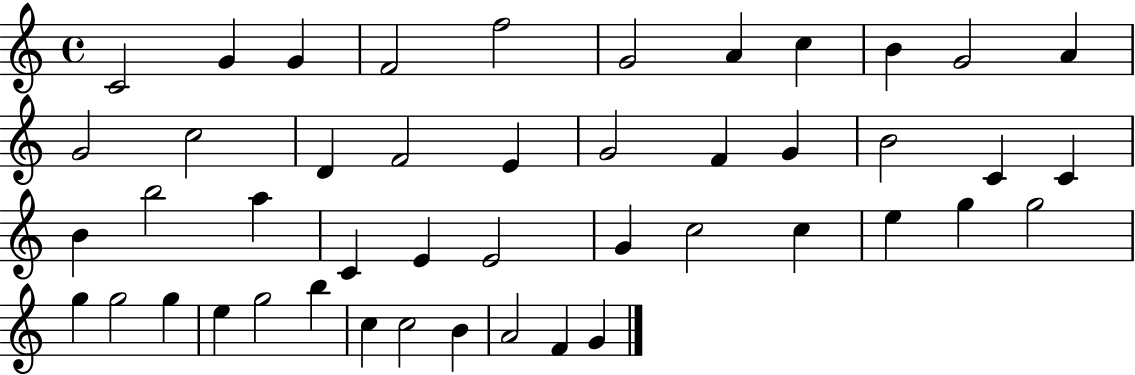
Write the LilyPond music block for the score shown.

{
  \clef treble
  \time 4/4
  \defaultTimeSignature
  \key c \major
  c'2 g'4 g'4 | f'2 f''2 | g'2 a'4 c''4 | b'4 g'2 a'4 | \break g'2 c''2 | d'4 f'2 e'4 | g'2 f'4 g'4 | b'2 c'4 c'4 | \break b'4 b''2 a''4 | c'4 e'4 e'2 | g'4 c''2 c''4 | e''4 g''4 g''2 | \break g''4 g''2 g''4 | e''4 g''2 b''4 | c''4 c''2 b'4 | a'2 f'4 g'4 | \break \bar "|."
}